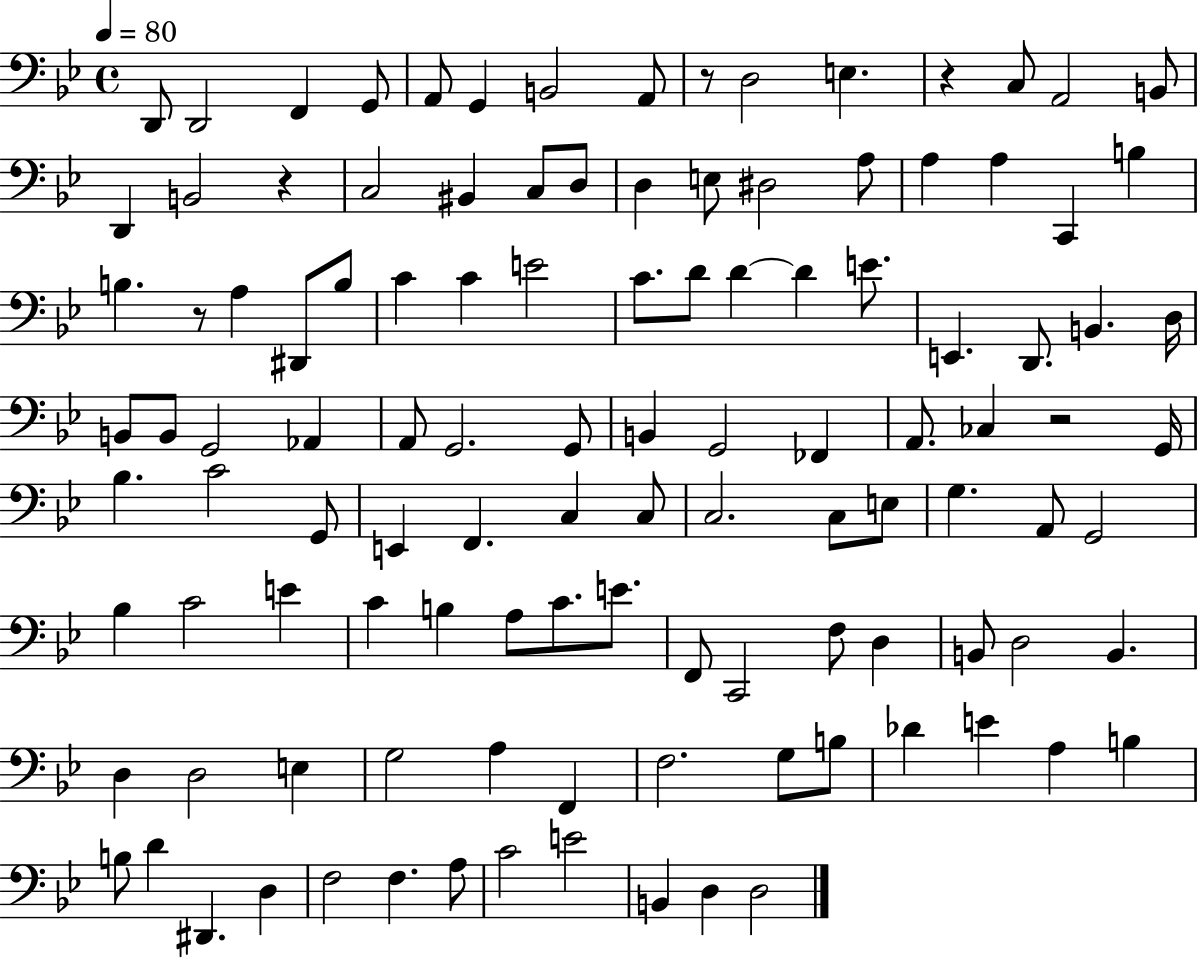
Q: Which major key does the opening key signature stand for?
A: Bb major